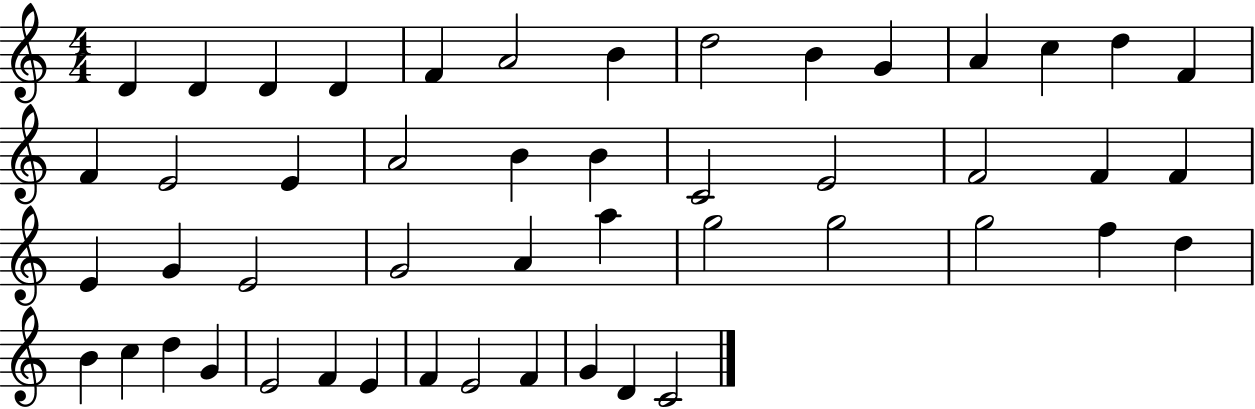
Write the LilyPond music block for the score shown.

{
  \clef treble
  \numericTimeSignature
  \time 4/4
  \key c \major
  d'4 d'4 d'4 d'4 | f'4 a'2 b'4 | d''2 b'4 g'4 | a'4 c''4 d''4 f'4 | \break f'4 e'2 e'4 | a'2 b'4 b'4 | c'2 e'2 | f'2 f'4 f'4 | \break e'4 g'4 e'2 | g'2 a'4 a''4 | g''2 g''2 | g''2 f''4 d''4 | \break b'4 c''4 d''4 g'4 | e'2 f'4 e'4 | f'4 e'2 f'4 | g'4 d'4 c'2 | \break \bar "|."
}